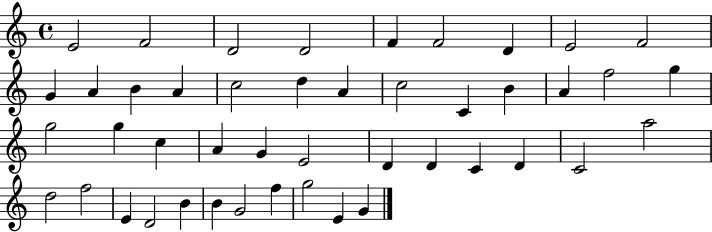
{
  \clef treble
  \time 4/4
  \defaultTimeSignature
  \key c \major
  e'2 f'2 | d'2 d'2 | f'4 f'2 d'4 | e'2 f'2 | \break g'4 a'4 b'4 a'4 | c''2 d''4 a'4 | c''2 c'4 b'4 | a'4 f''2 g''4 | \break g''2 g''4 c''4 | a'4 g'4 e'2 | d'4 d'4 c'4 d'4 | c'2 a''2 | \break d''2 f''2 | e'4 d'2 b'4 | b'4 g'2 f''4 | g''2 e'4 g'4 | \break \bar "|."
}